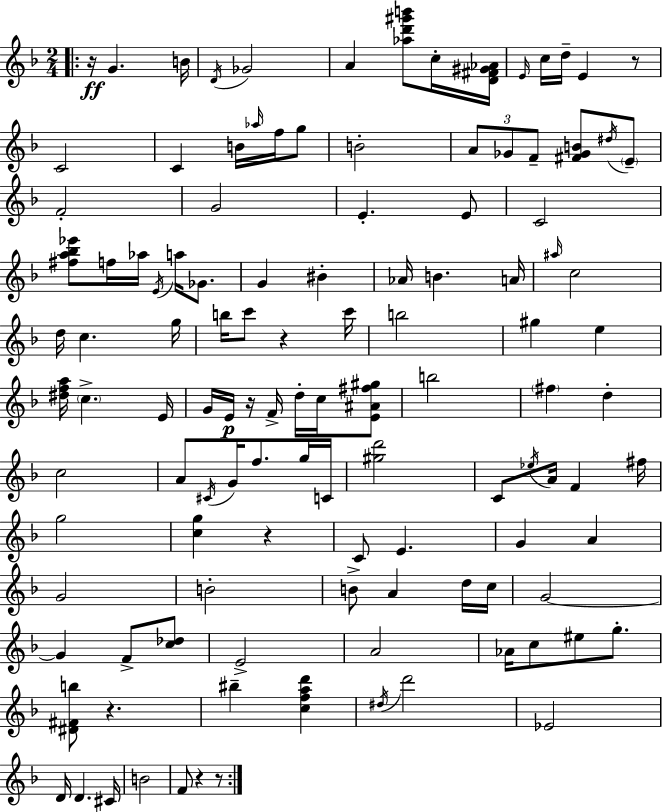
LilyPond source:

{
  \clef treble
  \numericTimeSignature
  \time 2/4
  \key f \major
  \repeat volta 2 { \bar ".|:" r16\ff g'4. b'16 | \acciaccatura { d'16 } ges'2 | a'4 <aes'' d''' gis''' b'''>8 c''16-. <d' fis' gis' aes'>16 | \grace { e'16 } c''16 d''16-- e'4 r8 | \break c'2 | c'4 b'16 \grace { aes''16 } f''16 g''8 | b'2-. | \tuplet 3/2 { a'8 ges'8 f'8-- } <fis' ges' b'>8 \acciaccatura { dis''16 } \parenthesize e'8-- | \break f'2-. | g'2 | e'4.-. e'8 | c'2 | \break <fis'' a'' bes'' ees'''>8 f''16 aes''16 \acciaccatura { e'16 } a''16 ges'8. | g'4 bis'4-. | aes'16 b'4. a'16 | \grace { ais''16 } c''2 | \break d''16 c''4. g''16 | b''16 c'''8 r4 c'''16 | b''2 | gis''4 e''4 | \break <dis'' f'' a''>16 \parenthesize c''4.-> e'16 | g'16 e'16\p r16 f'16-> d''16-. c''16 <e' ais' fis'' gis''>8 | b''2 | \parenthesize fis''4 d''4-. | \break c''2 | a'8 \acciaccatura { cis'16 } g'16 f''8. g''16 c'16 | <gis'' d'''>2 | c'8 \acciaccatura { ees''16 } a'16 f'4 fis''16 | \break g''2 | <c'' g''>4 r4 | c'8 e'4. | g'4 a'4 | \break g'2 | b'2-. | b'8-> a'4 d''16 c''16 | g'2~ | \break g'4 f'8-> <c'' des''>8 | e'2-> | a'2 | aes'16 c''8 eis''8 g''8.-. | \break <dis' fis' b''>8 r4. | bis''4-- <c'' f'' a'' d'''>4 | \acciaccatura { dis''16 } d'''2 | ees'2 | \break d'16 d'4. cis'16 | b'2 | f'8 r4 r8 | }
}